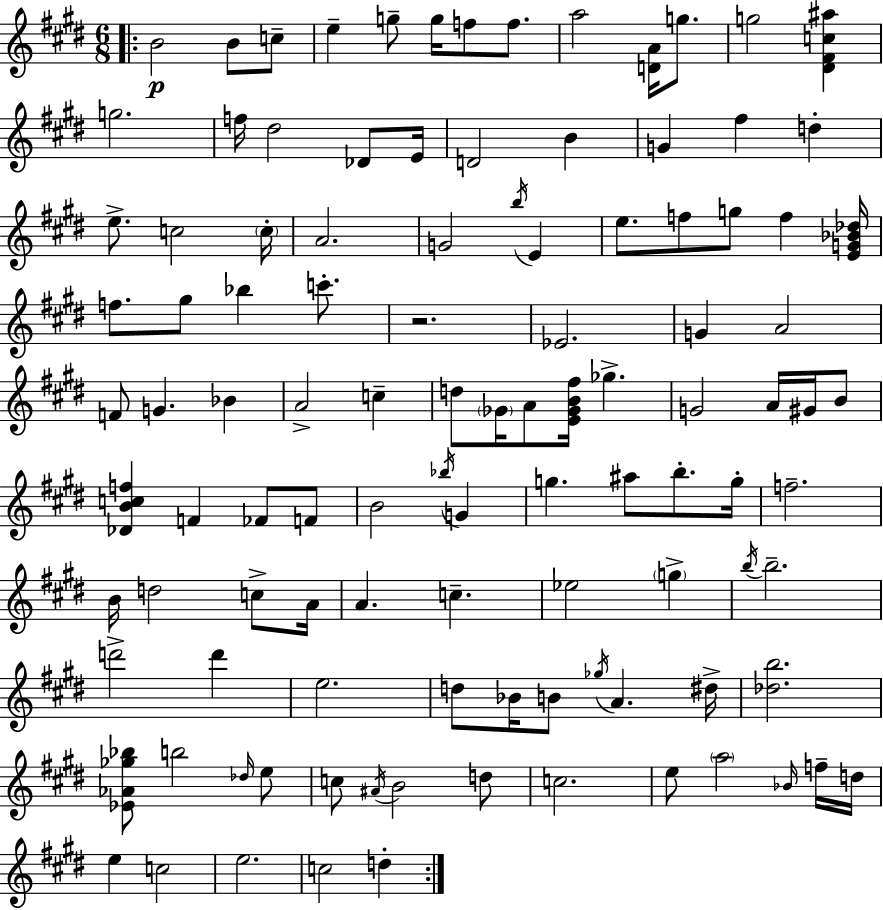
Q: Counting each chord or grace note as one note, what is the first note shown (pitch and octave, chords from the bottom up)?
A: B4